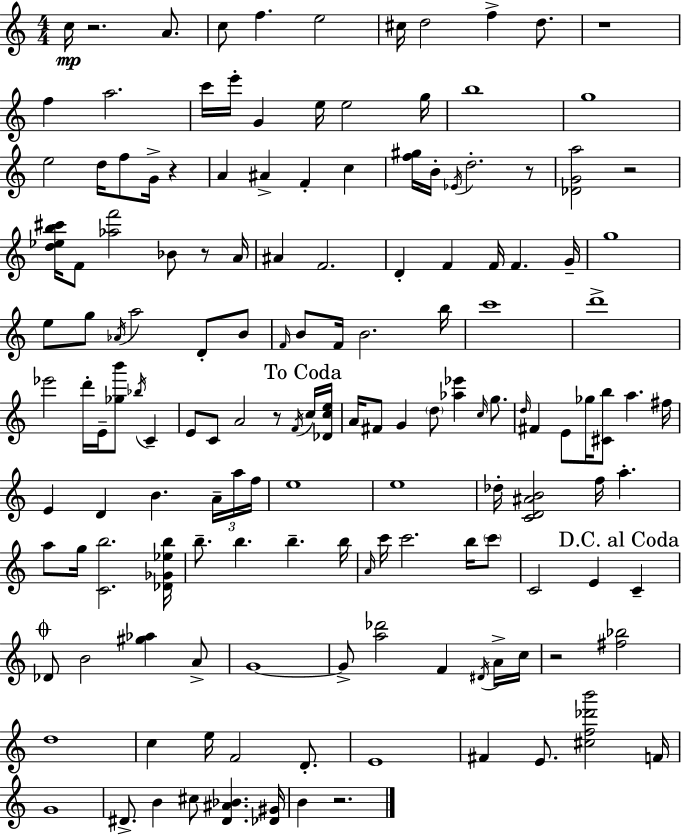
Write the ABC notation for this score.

X:1
T:
M:4/4
L:1/8
K:C
!mp!c/2 z6 A3/2 | c f3 e4 | ^c/2 d4 !accent!f2 d3/2 | z8 |
f2 a6 | c'/2 .e'/2 G2 e/2 e4 g/2 | b8 | g8 |
e4 d/2 f !accent!G/2 z2 | A2 !accent!^A2 .F2 c2 | [f^g]/2 .B/2 {/_E/2} .d6 z | [_DGa]4 z4 |
[d_eb^c']/2 F [_af']4 _B z =A/2 | ^A2 F6 | .D2 F2 F/2 F3 !tenuto!G/2 | g8 |
e g {/_A/2} =a4 .D B | {F/2} B F/2 B6 b/2 | c'8 | !accent!d'8 |
_e'4 .d'/2 !tenuto!=E/2 [_gb'] {/_b/2} !tenuto!C2 | E C A4 z {/F/2} c/2 [_Dce]/2 "^To Coda"| A/2 ^F G2 d [_a_e']2 {c/2} g3/2 | {d/2} ^F2 E _g/2 [^Cb] a3 ^f/2 |
E2 D2 B3 (3!tenuto!A/2 a/2 f/2 | e8 | e8 | ._d/2 [C=D^AB]4 f/2 .=a3 |
a g/2 [Cb]6 [_D_G_eb]/2 | !tenuto!b3/2 b3 !tenuto!b3 b/2 | {A/2} c'/2 c'6 b/2 c' | C4 E2 !tenuto!C2 "^D.C. al Coda"|
!coda!_D B4 [^g_a]2 !accent!=A | G8- | !accent!G [a_d']4 F2 {/^D/2} !accent!A/2 c/2 | z4 [^f_b]4 |
d8 | c2 e/2 F4 .D3/2 | E8 | ^F2 E3/2 [^c=f_d'b']4 =F/2 |
G8 | !accent!^D3/2 B2 ^c [^D^A_B]3 [_D^G]/2 | B2 z6 |]